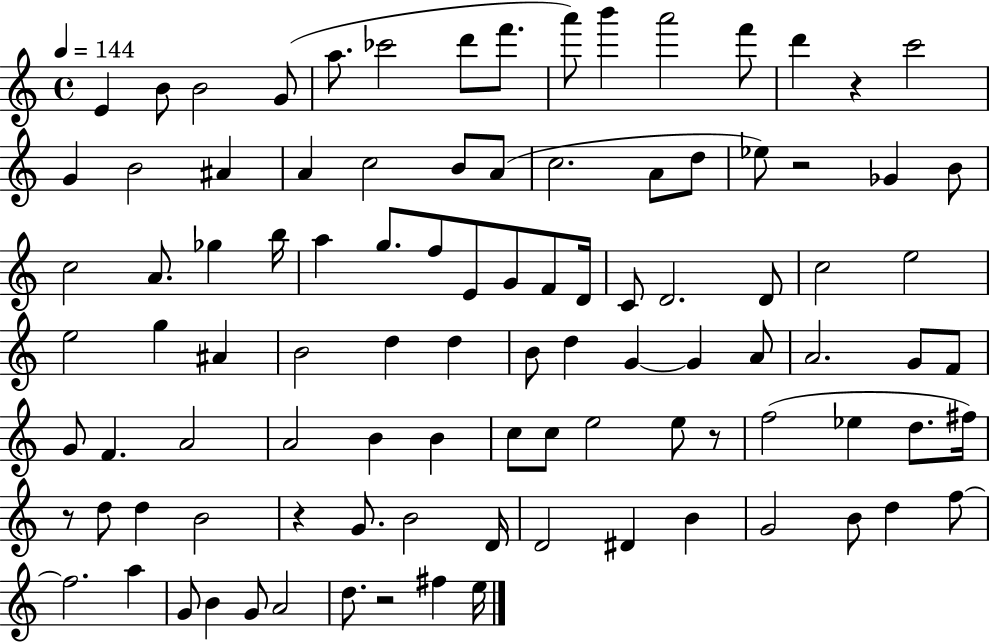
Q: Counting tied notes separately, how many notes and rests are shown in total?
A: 99